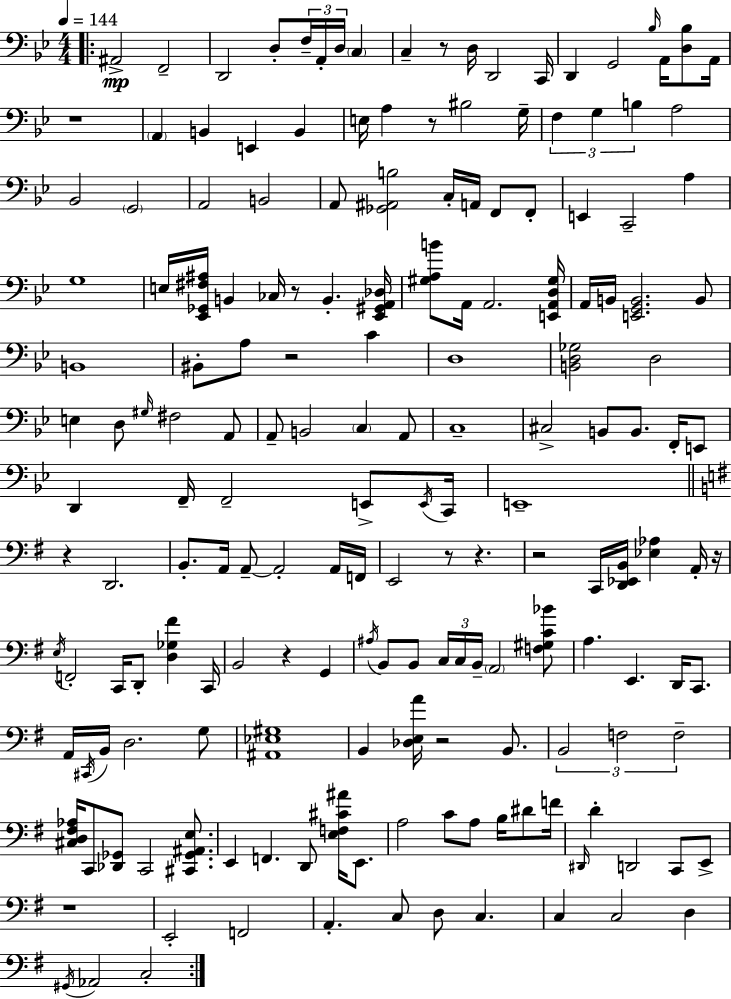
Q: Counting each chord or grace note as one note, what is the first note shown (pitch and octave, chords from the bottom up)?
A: A#2